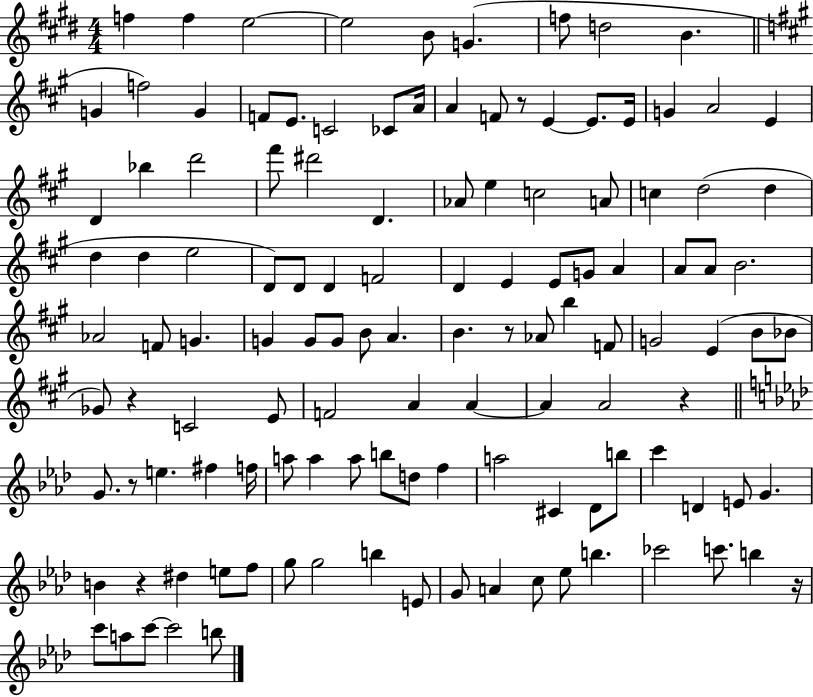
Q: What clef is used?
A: treble